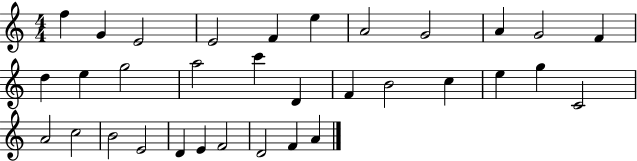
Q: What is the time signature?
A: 4/4